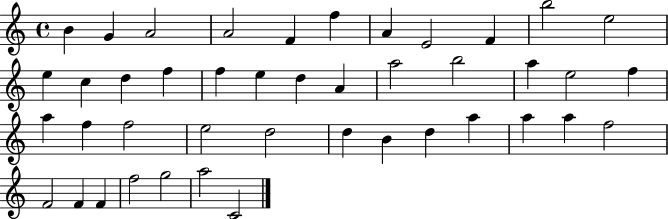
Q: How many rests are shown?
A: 0